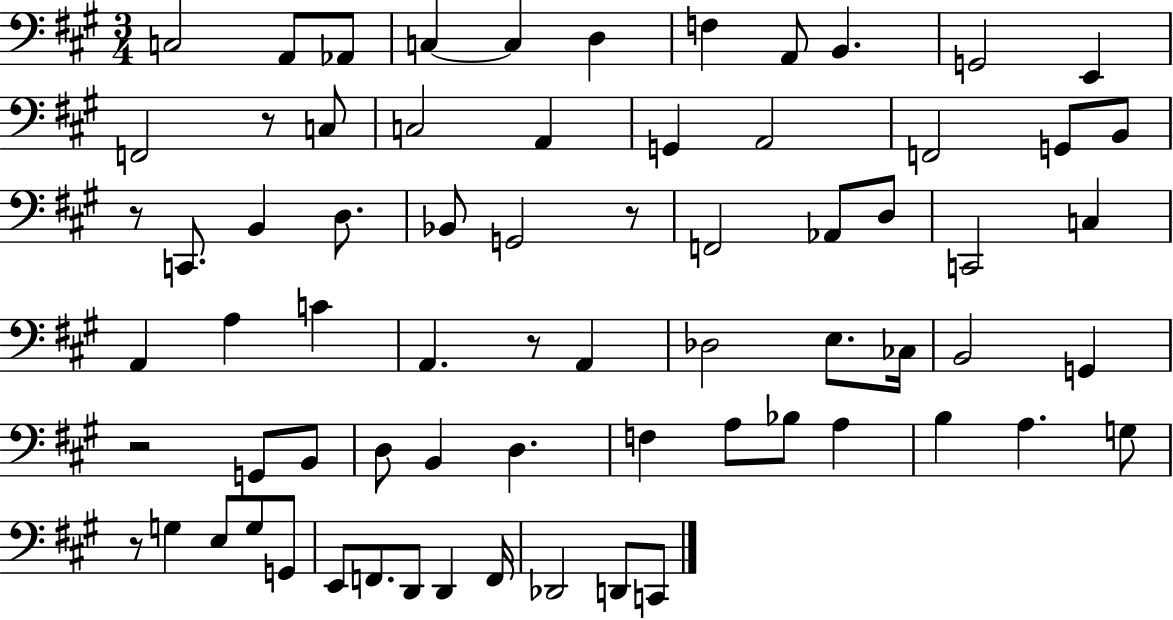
C3/h A2/e Ab2/e C3/q C3/q D3/q F3/q A2/e B2/q. G2/h E2/q F2/h R/e C3/e C3/h A2/q G2/q A2/h F2/h G2/e B2/e R/e C2/e. B2/q D3/e. Bb2/e G2/h R/e F2/h Ab2/e D3/e C2/h C3/q A2/q A3/q C4/q A2/q. R/e A2/q Db3/h E3/e. Cb3/s B2/h G2/q R/h G2/e B2/e D3/e B2/q D3/q. F3/q A3/e Bb3/e A3/q B3/q A3/q. G3/e R/e G3/q E3/e G3/e G2/e E2/e F2/e. D2/e D2/q F2/s Db2/h D2/e C2/e